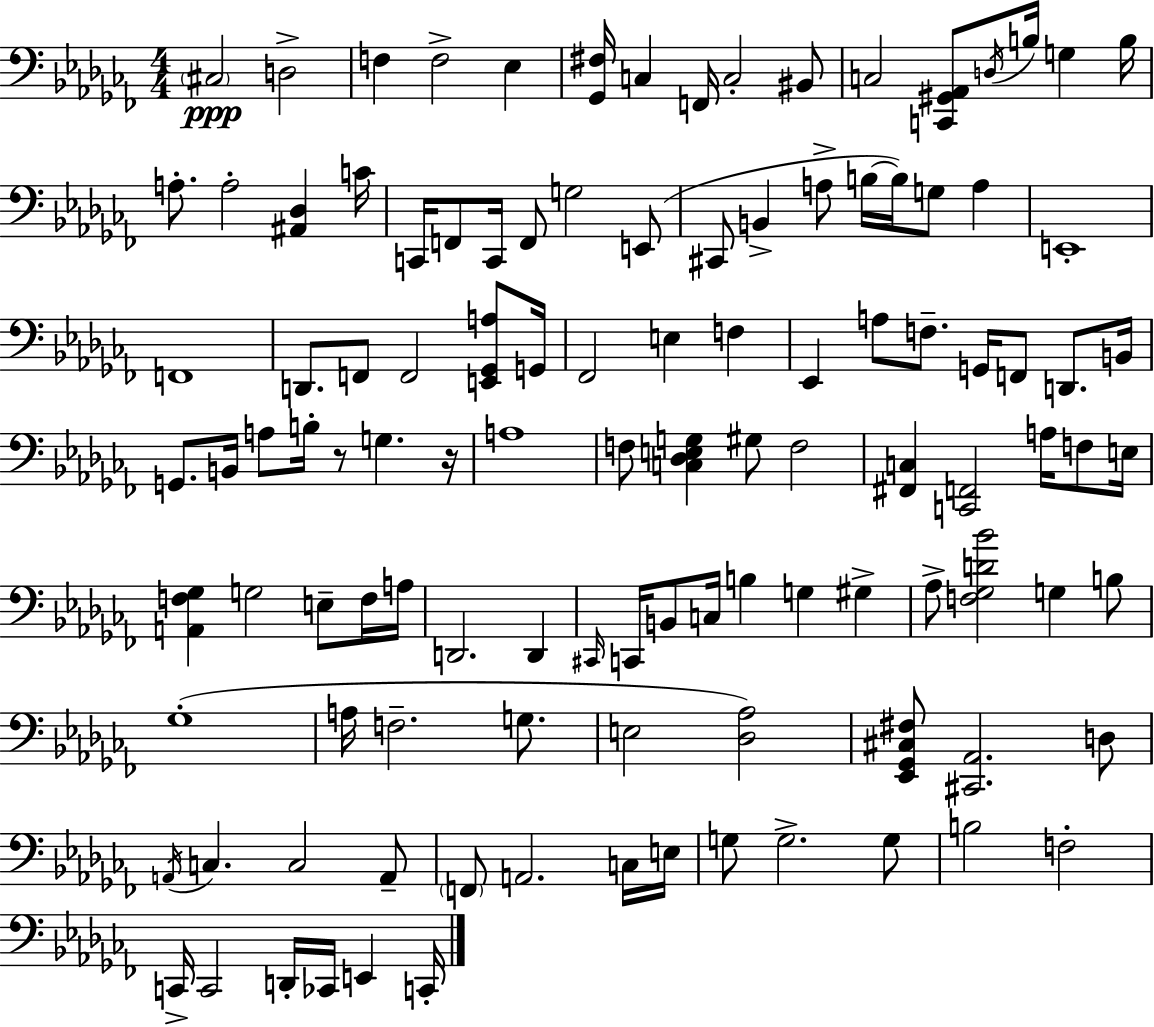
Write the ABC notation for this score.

X:1
T:
M:4/4
L:1/8
K:Abm clef=bass
!ppp!^C,4 !accent!=D,4 | =F,2 !accent!=F,4 E,2 | [G,,^F,]/2 =C,2 =F,,/2 .=C,4 ^B,, | =C,4 [=C,,^G,,A,,] {/=D,/2} =B,/2 =G,2 =B,/2 |
.=A,3/2 .=A,4 [^A,,D,]2 =C/2 | =C,,/2 =F,, =C,,/2 =F,, =G,4 (=E,, | ^C,, !accent!=B,,2 !accent!=A, =B,/2- =B,/2) =G, =A,2 | .=E,,8 |
=F,,8 | =D,,3/2 =F,, =F,,4 [=E,,G,,=A,] =G,,/2 | F,,4 =E,2 =F,2 | E,,2 =A, !tenuto!=F,3/2 =G,,/2 =F,, =D,,3/2 =B,,/2 |
=G,,3/2 =B,,/2 =A, .=B,/2 z =G,3 z/2 | =A,8 | =F, [=C,D,=E,=G,]2 ^G, =F,4 | [^F,,=C,]2 [=C,,=F,,]4 =A,/2 =F, =E,/2 |
[=A,,=F,G,]2 =G,4 !tenuto!=E, =F,/2 =A,/2 | =D,,6 =D,,2 | {^C,,/2} =C,,/2 =B,, =C,/2 =B,2 =G,2 !accent!^G,2 | !accent!A, [=F,G,=DB]4 =G,2 =B, |
(.G,8 | =A,/2 !tenuto!=F,6 =G,3/2 | =E,4 [D,A,]4) | [E,,G,,^C,^F,] [^C,,A,,]6 =D, |
{/=A,,/2} =C,3 =C,4 !tenuto!=A,, | =F,, =A,,6 =C,/2 =E,/2 | =G, !accent!=G,6 =G, | =B,4 .=F,4 |
!accent!=C,,/2 =C,,4 .=D,,/2 _C,,/2 =E,,2 .=C,,/2 |]